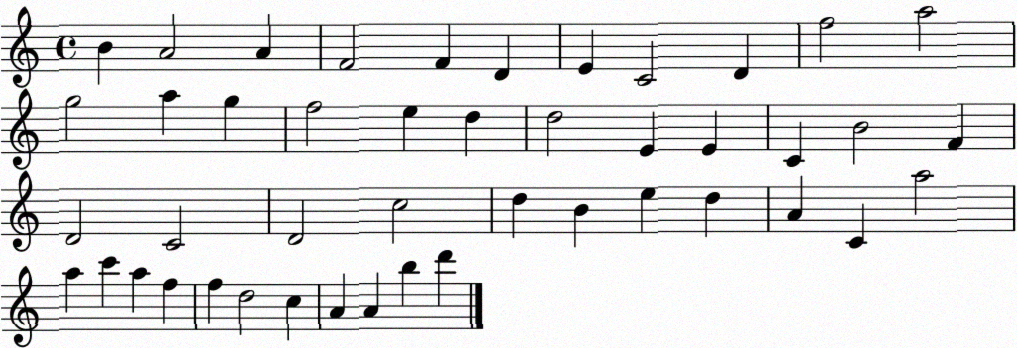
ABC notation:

X:1
T:
M:C
L:1/8
K:C
B2 A4 A2 | F4 F2 D2 | E2 C4 D2 | f4 a4 |
g4 a2 g2 | f4 e2 d2 | d4 E2 E2 | C2 B4 F2 |
D4 C4 | D4 c4 | d2 B2 e2 d2 | A2 C2 a4 |
a2 c'2 a2 f2 | f2 d4 c2 | A2 A2 b2 d'2 |]